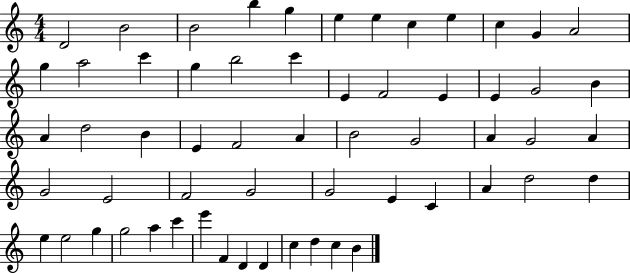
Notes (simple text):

D4/h B4/h B4/h B5/q G5/q E5/q E5/q C5/q E5/q C5/q G4/q A4/h G5/q A5/h C6/q G5/q B5/h C6/q E4/q F4/h E4/q E4/q G4/h B4/q A4/q D5/h B4/q E4/q F4/h A4/q B4/h G4/h A4/q G4/h A4/q G4/h E4/h F4/h G4/h G4/h E4/q C4/q A4/q D5/h D5/q E5/q E5/h G5/q G5/h A5/q C6/q E6/q F4/q D4/q D4/q C5/q D5/q C5/q B4/q